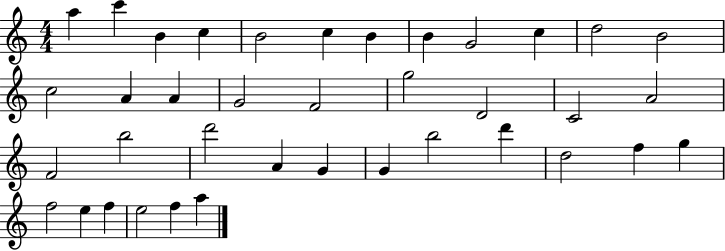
{
  \clef treble
  \numericTimeSignature
  \time 4/4
  \key c \major
  a''4 c'''4 b'4 c''4 | b'2 c''4 b'4 | b'4 g'2 c''4 | d''2 b'2 | \break c''2 a'4 a'4 | g'2 f'2 | g''2 d'2 | c'2 a'2 | \break f'2 b''2 | d'''2 a'4 g'4 | g'4 b''2 d'''4 | d''2 f''4 g''4 | \break f''2 e''4 f''4 | e''2 f''4 a''4 | \bar "|."
}